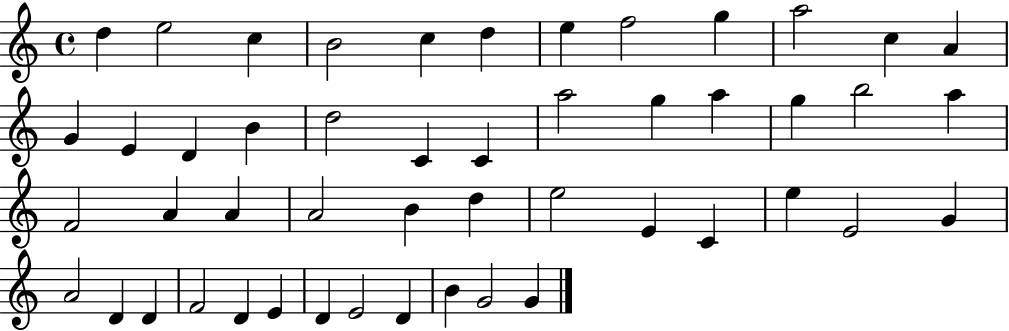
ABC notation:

X:1
T:
M:C
L:1/8
K:C
d2 e4 c2 | B4 c2 d2 | e2 f4 g2 | a4 c2 A2 |
G2 E2 D2 B2 | d4 C2 C2 | a4 g2 a2 | g2 b4 a2 |
F4 A2 A2 | A4 B2 d2 | e4 E2 C2 | e2 E4 G2 |
A4 D2 D2 | F4 D2 E2 | D2 E4 D2 | B2 G4 G2 |]